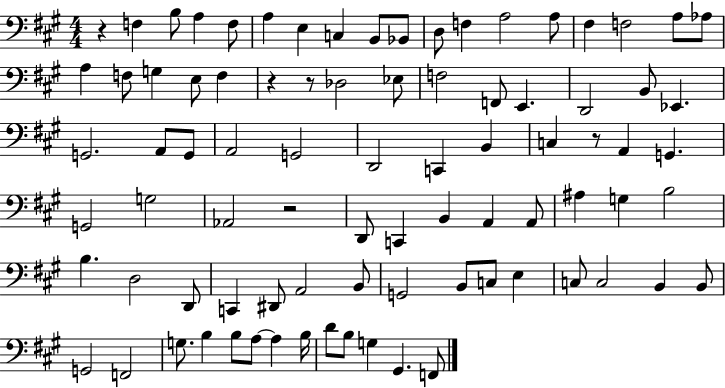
R/q F3/q B3/e A3/q F3/e A3/q E3/q C3/q B2/e Bb2/e D3/e F3/q A3/h A3/e F#3/q F3/h A3/e Ab3/e A3/q F3/e G3/q E3/e F3/q R/q R/e Db3/h Eb3/e F3/h F2/e E2/q. D2/h B2/e Eb2/q. G2/h. A2/e G2/e A2/h G2/h D2/h C2/q B2/q C3/q R/e A2/q G2/q. G2/h G3/h Ab2/h R/h D2/e C2/q B2/q A2/q A2/e A#3/q G3/q B3/h B3/q. D3/h D2/e C2/q D#2/e A2/h B2/e G2/h B2/e C3/e E3/q C3/e C3/h B2/q B2/e G2/h F2/h G3/e. B3/q B3/e A3/e A3/q B3/s D4/e B3/e G3/q G#2/q. F2/e